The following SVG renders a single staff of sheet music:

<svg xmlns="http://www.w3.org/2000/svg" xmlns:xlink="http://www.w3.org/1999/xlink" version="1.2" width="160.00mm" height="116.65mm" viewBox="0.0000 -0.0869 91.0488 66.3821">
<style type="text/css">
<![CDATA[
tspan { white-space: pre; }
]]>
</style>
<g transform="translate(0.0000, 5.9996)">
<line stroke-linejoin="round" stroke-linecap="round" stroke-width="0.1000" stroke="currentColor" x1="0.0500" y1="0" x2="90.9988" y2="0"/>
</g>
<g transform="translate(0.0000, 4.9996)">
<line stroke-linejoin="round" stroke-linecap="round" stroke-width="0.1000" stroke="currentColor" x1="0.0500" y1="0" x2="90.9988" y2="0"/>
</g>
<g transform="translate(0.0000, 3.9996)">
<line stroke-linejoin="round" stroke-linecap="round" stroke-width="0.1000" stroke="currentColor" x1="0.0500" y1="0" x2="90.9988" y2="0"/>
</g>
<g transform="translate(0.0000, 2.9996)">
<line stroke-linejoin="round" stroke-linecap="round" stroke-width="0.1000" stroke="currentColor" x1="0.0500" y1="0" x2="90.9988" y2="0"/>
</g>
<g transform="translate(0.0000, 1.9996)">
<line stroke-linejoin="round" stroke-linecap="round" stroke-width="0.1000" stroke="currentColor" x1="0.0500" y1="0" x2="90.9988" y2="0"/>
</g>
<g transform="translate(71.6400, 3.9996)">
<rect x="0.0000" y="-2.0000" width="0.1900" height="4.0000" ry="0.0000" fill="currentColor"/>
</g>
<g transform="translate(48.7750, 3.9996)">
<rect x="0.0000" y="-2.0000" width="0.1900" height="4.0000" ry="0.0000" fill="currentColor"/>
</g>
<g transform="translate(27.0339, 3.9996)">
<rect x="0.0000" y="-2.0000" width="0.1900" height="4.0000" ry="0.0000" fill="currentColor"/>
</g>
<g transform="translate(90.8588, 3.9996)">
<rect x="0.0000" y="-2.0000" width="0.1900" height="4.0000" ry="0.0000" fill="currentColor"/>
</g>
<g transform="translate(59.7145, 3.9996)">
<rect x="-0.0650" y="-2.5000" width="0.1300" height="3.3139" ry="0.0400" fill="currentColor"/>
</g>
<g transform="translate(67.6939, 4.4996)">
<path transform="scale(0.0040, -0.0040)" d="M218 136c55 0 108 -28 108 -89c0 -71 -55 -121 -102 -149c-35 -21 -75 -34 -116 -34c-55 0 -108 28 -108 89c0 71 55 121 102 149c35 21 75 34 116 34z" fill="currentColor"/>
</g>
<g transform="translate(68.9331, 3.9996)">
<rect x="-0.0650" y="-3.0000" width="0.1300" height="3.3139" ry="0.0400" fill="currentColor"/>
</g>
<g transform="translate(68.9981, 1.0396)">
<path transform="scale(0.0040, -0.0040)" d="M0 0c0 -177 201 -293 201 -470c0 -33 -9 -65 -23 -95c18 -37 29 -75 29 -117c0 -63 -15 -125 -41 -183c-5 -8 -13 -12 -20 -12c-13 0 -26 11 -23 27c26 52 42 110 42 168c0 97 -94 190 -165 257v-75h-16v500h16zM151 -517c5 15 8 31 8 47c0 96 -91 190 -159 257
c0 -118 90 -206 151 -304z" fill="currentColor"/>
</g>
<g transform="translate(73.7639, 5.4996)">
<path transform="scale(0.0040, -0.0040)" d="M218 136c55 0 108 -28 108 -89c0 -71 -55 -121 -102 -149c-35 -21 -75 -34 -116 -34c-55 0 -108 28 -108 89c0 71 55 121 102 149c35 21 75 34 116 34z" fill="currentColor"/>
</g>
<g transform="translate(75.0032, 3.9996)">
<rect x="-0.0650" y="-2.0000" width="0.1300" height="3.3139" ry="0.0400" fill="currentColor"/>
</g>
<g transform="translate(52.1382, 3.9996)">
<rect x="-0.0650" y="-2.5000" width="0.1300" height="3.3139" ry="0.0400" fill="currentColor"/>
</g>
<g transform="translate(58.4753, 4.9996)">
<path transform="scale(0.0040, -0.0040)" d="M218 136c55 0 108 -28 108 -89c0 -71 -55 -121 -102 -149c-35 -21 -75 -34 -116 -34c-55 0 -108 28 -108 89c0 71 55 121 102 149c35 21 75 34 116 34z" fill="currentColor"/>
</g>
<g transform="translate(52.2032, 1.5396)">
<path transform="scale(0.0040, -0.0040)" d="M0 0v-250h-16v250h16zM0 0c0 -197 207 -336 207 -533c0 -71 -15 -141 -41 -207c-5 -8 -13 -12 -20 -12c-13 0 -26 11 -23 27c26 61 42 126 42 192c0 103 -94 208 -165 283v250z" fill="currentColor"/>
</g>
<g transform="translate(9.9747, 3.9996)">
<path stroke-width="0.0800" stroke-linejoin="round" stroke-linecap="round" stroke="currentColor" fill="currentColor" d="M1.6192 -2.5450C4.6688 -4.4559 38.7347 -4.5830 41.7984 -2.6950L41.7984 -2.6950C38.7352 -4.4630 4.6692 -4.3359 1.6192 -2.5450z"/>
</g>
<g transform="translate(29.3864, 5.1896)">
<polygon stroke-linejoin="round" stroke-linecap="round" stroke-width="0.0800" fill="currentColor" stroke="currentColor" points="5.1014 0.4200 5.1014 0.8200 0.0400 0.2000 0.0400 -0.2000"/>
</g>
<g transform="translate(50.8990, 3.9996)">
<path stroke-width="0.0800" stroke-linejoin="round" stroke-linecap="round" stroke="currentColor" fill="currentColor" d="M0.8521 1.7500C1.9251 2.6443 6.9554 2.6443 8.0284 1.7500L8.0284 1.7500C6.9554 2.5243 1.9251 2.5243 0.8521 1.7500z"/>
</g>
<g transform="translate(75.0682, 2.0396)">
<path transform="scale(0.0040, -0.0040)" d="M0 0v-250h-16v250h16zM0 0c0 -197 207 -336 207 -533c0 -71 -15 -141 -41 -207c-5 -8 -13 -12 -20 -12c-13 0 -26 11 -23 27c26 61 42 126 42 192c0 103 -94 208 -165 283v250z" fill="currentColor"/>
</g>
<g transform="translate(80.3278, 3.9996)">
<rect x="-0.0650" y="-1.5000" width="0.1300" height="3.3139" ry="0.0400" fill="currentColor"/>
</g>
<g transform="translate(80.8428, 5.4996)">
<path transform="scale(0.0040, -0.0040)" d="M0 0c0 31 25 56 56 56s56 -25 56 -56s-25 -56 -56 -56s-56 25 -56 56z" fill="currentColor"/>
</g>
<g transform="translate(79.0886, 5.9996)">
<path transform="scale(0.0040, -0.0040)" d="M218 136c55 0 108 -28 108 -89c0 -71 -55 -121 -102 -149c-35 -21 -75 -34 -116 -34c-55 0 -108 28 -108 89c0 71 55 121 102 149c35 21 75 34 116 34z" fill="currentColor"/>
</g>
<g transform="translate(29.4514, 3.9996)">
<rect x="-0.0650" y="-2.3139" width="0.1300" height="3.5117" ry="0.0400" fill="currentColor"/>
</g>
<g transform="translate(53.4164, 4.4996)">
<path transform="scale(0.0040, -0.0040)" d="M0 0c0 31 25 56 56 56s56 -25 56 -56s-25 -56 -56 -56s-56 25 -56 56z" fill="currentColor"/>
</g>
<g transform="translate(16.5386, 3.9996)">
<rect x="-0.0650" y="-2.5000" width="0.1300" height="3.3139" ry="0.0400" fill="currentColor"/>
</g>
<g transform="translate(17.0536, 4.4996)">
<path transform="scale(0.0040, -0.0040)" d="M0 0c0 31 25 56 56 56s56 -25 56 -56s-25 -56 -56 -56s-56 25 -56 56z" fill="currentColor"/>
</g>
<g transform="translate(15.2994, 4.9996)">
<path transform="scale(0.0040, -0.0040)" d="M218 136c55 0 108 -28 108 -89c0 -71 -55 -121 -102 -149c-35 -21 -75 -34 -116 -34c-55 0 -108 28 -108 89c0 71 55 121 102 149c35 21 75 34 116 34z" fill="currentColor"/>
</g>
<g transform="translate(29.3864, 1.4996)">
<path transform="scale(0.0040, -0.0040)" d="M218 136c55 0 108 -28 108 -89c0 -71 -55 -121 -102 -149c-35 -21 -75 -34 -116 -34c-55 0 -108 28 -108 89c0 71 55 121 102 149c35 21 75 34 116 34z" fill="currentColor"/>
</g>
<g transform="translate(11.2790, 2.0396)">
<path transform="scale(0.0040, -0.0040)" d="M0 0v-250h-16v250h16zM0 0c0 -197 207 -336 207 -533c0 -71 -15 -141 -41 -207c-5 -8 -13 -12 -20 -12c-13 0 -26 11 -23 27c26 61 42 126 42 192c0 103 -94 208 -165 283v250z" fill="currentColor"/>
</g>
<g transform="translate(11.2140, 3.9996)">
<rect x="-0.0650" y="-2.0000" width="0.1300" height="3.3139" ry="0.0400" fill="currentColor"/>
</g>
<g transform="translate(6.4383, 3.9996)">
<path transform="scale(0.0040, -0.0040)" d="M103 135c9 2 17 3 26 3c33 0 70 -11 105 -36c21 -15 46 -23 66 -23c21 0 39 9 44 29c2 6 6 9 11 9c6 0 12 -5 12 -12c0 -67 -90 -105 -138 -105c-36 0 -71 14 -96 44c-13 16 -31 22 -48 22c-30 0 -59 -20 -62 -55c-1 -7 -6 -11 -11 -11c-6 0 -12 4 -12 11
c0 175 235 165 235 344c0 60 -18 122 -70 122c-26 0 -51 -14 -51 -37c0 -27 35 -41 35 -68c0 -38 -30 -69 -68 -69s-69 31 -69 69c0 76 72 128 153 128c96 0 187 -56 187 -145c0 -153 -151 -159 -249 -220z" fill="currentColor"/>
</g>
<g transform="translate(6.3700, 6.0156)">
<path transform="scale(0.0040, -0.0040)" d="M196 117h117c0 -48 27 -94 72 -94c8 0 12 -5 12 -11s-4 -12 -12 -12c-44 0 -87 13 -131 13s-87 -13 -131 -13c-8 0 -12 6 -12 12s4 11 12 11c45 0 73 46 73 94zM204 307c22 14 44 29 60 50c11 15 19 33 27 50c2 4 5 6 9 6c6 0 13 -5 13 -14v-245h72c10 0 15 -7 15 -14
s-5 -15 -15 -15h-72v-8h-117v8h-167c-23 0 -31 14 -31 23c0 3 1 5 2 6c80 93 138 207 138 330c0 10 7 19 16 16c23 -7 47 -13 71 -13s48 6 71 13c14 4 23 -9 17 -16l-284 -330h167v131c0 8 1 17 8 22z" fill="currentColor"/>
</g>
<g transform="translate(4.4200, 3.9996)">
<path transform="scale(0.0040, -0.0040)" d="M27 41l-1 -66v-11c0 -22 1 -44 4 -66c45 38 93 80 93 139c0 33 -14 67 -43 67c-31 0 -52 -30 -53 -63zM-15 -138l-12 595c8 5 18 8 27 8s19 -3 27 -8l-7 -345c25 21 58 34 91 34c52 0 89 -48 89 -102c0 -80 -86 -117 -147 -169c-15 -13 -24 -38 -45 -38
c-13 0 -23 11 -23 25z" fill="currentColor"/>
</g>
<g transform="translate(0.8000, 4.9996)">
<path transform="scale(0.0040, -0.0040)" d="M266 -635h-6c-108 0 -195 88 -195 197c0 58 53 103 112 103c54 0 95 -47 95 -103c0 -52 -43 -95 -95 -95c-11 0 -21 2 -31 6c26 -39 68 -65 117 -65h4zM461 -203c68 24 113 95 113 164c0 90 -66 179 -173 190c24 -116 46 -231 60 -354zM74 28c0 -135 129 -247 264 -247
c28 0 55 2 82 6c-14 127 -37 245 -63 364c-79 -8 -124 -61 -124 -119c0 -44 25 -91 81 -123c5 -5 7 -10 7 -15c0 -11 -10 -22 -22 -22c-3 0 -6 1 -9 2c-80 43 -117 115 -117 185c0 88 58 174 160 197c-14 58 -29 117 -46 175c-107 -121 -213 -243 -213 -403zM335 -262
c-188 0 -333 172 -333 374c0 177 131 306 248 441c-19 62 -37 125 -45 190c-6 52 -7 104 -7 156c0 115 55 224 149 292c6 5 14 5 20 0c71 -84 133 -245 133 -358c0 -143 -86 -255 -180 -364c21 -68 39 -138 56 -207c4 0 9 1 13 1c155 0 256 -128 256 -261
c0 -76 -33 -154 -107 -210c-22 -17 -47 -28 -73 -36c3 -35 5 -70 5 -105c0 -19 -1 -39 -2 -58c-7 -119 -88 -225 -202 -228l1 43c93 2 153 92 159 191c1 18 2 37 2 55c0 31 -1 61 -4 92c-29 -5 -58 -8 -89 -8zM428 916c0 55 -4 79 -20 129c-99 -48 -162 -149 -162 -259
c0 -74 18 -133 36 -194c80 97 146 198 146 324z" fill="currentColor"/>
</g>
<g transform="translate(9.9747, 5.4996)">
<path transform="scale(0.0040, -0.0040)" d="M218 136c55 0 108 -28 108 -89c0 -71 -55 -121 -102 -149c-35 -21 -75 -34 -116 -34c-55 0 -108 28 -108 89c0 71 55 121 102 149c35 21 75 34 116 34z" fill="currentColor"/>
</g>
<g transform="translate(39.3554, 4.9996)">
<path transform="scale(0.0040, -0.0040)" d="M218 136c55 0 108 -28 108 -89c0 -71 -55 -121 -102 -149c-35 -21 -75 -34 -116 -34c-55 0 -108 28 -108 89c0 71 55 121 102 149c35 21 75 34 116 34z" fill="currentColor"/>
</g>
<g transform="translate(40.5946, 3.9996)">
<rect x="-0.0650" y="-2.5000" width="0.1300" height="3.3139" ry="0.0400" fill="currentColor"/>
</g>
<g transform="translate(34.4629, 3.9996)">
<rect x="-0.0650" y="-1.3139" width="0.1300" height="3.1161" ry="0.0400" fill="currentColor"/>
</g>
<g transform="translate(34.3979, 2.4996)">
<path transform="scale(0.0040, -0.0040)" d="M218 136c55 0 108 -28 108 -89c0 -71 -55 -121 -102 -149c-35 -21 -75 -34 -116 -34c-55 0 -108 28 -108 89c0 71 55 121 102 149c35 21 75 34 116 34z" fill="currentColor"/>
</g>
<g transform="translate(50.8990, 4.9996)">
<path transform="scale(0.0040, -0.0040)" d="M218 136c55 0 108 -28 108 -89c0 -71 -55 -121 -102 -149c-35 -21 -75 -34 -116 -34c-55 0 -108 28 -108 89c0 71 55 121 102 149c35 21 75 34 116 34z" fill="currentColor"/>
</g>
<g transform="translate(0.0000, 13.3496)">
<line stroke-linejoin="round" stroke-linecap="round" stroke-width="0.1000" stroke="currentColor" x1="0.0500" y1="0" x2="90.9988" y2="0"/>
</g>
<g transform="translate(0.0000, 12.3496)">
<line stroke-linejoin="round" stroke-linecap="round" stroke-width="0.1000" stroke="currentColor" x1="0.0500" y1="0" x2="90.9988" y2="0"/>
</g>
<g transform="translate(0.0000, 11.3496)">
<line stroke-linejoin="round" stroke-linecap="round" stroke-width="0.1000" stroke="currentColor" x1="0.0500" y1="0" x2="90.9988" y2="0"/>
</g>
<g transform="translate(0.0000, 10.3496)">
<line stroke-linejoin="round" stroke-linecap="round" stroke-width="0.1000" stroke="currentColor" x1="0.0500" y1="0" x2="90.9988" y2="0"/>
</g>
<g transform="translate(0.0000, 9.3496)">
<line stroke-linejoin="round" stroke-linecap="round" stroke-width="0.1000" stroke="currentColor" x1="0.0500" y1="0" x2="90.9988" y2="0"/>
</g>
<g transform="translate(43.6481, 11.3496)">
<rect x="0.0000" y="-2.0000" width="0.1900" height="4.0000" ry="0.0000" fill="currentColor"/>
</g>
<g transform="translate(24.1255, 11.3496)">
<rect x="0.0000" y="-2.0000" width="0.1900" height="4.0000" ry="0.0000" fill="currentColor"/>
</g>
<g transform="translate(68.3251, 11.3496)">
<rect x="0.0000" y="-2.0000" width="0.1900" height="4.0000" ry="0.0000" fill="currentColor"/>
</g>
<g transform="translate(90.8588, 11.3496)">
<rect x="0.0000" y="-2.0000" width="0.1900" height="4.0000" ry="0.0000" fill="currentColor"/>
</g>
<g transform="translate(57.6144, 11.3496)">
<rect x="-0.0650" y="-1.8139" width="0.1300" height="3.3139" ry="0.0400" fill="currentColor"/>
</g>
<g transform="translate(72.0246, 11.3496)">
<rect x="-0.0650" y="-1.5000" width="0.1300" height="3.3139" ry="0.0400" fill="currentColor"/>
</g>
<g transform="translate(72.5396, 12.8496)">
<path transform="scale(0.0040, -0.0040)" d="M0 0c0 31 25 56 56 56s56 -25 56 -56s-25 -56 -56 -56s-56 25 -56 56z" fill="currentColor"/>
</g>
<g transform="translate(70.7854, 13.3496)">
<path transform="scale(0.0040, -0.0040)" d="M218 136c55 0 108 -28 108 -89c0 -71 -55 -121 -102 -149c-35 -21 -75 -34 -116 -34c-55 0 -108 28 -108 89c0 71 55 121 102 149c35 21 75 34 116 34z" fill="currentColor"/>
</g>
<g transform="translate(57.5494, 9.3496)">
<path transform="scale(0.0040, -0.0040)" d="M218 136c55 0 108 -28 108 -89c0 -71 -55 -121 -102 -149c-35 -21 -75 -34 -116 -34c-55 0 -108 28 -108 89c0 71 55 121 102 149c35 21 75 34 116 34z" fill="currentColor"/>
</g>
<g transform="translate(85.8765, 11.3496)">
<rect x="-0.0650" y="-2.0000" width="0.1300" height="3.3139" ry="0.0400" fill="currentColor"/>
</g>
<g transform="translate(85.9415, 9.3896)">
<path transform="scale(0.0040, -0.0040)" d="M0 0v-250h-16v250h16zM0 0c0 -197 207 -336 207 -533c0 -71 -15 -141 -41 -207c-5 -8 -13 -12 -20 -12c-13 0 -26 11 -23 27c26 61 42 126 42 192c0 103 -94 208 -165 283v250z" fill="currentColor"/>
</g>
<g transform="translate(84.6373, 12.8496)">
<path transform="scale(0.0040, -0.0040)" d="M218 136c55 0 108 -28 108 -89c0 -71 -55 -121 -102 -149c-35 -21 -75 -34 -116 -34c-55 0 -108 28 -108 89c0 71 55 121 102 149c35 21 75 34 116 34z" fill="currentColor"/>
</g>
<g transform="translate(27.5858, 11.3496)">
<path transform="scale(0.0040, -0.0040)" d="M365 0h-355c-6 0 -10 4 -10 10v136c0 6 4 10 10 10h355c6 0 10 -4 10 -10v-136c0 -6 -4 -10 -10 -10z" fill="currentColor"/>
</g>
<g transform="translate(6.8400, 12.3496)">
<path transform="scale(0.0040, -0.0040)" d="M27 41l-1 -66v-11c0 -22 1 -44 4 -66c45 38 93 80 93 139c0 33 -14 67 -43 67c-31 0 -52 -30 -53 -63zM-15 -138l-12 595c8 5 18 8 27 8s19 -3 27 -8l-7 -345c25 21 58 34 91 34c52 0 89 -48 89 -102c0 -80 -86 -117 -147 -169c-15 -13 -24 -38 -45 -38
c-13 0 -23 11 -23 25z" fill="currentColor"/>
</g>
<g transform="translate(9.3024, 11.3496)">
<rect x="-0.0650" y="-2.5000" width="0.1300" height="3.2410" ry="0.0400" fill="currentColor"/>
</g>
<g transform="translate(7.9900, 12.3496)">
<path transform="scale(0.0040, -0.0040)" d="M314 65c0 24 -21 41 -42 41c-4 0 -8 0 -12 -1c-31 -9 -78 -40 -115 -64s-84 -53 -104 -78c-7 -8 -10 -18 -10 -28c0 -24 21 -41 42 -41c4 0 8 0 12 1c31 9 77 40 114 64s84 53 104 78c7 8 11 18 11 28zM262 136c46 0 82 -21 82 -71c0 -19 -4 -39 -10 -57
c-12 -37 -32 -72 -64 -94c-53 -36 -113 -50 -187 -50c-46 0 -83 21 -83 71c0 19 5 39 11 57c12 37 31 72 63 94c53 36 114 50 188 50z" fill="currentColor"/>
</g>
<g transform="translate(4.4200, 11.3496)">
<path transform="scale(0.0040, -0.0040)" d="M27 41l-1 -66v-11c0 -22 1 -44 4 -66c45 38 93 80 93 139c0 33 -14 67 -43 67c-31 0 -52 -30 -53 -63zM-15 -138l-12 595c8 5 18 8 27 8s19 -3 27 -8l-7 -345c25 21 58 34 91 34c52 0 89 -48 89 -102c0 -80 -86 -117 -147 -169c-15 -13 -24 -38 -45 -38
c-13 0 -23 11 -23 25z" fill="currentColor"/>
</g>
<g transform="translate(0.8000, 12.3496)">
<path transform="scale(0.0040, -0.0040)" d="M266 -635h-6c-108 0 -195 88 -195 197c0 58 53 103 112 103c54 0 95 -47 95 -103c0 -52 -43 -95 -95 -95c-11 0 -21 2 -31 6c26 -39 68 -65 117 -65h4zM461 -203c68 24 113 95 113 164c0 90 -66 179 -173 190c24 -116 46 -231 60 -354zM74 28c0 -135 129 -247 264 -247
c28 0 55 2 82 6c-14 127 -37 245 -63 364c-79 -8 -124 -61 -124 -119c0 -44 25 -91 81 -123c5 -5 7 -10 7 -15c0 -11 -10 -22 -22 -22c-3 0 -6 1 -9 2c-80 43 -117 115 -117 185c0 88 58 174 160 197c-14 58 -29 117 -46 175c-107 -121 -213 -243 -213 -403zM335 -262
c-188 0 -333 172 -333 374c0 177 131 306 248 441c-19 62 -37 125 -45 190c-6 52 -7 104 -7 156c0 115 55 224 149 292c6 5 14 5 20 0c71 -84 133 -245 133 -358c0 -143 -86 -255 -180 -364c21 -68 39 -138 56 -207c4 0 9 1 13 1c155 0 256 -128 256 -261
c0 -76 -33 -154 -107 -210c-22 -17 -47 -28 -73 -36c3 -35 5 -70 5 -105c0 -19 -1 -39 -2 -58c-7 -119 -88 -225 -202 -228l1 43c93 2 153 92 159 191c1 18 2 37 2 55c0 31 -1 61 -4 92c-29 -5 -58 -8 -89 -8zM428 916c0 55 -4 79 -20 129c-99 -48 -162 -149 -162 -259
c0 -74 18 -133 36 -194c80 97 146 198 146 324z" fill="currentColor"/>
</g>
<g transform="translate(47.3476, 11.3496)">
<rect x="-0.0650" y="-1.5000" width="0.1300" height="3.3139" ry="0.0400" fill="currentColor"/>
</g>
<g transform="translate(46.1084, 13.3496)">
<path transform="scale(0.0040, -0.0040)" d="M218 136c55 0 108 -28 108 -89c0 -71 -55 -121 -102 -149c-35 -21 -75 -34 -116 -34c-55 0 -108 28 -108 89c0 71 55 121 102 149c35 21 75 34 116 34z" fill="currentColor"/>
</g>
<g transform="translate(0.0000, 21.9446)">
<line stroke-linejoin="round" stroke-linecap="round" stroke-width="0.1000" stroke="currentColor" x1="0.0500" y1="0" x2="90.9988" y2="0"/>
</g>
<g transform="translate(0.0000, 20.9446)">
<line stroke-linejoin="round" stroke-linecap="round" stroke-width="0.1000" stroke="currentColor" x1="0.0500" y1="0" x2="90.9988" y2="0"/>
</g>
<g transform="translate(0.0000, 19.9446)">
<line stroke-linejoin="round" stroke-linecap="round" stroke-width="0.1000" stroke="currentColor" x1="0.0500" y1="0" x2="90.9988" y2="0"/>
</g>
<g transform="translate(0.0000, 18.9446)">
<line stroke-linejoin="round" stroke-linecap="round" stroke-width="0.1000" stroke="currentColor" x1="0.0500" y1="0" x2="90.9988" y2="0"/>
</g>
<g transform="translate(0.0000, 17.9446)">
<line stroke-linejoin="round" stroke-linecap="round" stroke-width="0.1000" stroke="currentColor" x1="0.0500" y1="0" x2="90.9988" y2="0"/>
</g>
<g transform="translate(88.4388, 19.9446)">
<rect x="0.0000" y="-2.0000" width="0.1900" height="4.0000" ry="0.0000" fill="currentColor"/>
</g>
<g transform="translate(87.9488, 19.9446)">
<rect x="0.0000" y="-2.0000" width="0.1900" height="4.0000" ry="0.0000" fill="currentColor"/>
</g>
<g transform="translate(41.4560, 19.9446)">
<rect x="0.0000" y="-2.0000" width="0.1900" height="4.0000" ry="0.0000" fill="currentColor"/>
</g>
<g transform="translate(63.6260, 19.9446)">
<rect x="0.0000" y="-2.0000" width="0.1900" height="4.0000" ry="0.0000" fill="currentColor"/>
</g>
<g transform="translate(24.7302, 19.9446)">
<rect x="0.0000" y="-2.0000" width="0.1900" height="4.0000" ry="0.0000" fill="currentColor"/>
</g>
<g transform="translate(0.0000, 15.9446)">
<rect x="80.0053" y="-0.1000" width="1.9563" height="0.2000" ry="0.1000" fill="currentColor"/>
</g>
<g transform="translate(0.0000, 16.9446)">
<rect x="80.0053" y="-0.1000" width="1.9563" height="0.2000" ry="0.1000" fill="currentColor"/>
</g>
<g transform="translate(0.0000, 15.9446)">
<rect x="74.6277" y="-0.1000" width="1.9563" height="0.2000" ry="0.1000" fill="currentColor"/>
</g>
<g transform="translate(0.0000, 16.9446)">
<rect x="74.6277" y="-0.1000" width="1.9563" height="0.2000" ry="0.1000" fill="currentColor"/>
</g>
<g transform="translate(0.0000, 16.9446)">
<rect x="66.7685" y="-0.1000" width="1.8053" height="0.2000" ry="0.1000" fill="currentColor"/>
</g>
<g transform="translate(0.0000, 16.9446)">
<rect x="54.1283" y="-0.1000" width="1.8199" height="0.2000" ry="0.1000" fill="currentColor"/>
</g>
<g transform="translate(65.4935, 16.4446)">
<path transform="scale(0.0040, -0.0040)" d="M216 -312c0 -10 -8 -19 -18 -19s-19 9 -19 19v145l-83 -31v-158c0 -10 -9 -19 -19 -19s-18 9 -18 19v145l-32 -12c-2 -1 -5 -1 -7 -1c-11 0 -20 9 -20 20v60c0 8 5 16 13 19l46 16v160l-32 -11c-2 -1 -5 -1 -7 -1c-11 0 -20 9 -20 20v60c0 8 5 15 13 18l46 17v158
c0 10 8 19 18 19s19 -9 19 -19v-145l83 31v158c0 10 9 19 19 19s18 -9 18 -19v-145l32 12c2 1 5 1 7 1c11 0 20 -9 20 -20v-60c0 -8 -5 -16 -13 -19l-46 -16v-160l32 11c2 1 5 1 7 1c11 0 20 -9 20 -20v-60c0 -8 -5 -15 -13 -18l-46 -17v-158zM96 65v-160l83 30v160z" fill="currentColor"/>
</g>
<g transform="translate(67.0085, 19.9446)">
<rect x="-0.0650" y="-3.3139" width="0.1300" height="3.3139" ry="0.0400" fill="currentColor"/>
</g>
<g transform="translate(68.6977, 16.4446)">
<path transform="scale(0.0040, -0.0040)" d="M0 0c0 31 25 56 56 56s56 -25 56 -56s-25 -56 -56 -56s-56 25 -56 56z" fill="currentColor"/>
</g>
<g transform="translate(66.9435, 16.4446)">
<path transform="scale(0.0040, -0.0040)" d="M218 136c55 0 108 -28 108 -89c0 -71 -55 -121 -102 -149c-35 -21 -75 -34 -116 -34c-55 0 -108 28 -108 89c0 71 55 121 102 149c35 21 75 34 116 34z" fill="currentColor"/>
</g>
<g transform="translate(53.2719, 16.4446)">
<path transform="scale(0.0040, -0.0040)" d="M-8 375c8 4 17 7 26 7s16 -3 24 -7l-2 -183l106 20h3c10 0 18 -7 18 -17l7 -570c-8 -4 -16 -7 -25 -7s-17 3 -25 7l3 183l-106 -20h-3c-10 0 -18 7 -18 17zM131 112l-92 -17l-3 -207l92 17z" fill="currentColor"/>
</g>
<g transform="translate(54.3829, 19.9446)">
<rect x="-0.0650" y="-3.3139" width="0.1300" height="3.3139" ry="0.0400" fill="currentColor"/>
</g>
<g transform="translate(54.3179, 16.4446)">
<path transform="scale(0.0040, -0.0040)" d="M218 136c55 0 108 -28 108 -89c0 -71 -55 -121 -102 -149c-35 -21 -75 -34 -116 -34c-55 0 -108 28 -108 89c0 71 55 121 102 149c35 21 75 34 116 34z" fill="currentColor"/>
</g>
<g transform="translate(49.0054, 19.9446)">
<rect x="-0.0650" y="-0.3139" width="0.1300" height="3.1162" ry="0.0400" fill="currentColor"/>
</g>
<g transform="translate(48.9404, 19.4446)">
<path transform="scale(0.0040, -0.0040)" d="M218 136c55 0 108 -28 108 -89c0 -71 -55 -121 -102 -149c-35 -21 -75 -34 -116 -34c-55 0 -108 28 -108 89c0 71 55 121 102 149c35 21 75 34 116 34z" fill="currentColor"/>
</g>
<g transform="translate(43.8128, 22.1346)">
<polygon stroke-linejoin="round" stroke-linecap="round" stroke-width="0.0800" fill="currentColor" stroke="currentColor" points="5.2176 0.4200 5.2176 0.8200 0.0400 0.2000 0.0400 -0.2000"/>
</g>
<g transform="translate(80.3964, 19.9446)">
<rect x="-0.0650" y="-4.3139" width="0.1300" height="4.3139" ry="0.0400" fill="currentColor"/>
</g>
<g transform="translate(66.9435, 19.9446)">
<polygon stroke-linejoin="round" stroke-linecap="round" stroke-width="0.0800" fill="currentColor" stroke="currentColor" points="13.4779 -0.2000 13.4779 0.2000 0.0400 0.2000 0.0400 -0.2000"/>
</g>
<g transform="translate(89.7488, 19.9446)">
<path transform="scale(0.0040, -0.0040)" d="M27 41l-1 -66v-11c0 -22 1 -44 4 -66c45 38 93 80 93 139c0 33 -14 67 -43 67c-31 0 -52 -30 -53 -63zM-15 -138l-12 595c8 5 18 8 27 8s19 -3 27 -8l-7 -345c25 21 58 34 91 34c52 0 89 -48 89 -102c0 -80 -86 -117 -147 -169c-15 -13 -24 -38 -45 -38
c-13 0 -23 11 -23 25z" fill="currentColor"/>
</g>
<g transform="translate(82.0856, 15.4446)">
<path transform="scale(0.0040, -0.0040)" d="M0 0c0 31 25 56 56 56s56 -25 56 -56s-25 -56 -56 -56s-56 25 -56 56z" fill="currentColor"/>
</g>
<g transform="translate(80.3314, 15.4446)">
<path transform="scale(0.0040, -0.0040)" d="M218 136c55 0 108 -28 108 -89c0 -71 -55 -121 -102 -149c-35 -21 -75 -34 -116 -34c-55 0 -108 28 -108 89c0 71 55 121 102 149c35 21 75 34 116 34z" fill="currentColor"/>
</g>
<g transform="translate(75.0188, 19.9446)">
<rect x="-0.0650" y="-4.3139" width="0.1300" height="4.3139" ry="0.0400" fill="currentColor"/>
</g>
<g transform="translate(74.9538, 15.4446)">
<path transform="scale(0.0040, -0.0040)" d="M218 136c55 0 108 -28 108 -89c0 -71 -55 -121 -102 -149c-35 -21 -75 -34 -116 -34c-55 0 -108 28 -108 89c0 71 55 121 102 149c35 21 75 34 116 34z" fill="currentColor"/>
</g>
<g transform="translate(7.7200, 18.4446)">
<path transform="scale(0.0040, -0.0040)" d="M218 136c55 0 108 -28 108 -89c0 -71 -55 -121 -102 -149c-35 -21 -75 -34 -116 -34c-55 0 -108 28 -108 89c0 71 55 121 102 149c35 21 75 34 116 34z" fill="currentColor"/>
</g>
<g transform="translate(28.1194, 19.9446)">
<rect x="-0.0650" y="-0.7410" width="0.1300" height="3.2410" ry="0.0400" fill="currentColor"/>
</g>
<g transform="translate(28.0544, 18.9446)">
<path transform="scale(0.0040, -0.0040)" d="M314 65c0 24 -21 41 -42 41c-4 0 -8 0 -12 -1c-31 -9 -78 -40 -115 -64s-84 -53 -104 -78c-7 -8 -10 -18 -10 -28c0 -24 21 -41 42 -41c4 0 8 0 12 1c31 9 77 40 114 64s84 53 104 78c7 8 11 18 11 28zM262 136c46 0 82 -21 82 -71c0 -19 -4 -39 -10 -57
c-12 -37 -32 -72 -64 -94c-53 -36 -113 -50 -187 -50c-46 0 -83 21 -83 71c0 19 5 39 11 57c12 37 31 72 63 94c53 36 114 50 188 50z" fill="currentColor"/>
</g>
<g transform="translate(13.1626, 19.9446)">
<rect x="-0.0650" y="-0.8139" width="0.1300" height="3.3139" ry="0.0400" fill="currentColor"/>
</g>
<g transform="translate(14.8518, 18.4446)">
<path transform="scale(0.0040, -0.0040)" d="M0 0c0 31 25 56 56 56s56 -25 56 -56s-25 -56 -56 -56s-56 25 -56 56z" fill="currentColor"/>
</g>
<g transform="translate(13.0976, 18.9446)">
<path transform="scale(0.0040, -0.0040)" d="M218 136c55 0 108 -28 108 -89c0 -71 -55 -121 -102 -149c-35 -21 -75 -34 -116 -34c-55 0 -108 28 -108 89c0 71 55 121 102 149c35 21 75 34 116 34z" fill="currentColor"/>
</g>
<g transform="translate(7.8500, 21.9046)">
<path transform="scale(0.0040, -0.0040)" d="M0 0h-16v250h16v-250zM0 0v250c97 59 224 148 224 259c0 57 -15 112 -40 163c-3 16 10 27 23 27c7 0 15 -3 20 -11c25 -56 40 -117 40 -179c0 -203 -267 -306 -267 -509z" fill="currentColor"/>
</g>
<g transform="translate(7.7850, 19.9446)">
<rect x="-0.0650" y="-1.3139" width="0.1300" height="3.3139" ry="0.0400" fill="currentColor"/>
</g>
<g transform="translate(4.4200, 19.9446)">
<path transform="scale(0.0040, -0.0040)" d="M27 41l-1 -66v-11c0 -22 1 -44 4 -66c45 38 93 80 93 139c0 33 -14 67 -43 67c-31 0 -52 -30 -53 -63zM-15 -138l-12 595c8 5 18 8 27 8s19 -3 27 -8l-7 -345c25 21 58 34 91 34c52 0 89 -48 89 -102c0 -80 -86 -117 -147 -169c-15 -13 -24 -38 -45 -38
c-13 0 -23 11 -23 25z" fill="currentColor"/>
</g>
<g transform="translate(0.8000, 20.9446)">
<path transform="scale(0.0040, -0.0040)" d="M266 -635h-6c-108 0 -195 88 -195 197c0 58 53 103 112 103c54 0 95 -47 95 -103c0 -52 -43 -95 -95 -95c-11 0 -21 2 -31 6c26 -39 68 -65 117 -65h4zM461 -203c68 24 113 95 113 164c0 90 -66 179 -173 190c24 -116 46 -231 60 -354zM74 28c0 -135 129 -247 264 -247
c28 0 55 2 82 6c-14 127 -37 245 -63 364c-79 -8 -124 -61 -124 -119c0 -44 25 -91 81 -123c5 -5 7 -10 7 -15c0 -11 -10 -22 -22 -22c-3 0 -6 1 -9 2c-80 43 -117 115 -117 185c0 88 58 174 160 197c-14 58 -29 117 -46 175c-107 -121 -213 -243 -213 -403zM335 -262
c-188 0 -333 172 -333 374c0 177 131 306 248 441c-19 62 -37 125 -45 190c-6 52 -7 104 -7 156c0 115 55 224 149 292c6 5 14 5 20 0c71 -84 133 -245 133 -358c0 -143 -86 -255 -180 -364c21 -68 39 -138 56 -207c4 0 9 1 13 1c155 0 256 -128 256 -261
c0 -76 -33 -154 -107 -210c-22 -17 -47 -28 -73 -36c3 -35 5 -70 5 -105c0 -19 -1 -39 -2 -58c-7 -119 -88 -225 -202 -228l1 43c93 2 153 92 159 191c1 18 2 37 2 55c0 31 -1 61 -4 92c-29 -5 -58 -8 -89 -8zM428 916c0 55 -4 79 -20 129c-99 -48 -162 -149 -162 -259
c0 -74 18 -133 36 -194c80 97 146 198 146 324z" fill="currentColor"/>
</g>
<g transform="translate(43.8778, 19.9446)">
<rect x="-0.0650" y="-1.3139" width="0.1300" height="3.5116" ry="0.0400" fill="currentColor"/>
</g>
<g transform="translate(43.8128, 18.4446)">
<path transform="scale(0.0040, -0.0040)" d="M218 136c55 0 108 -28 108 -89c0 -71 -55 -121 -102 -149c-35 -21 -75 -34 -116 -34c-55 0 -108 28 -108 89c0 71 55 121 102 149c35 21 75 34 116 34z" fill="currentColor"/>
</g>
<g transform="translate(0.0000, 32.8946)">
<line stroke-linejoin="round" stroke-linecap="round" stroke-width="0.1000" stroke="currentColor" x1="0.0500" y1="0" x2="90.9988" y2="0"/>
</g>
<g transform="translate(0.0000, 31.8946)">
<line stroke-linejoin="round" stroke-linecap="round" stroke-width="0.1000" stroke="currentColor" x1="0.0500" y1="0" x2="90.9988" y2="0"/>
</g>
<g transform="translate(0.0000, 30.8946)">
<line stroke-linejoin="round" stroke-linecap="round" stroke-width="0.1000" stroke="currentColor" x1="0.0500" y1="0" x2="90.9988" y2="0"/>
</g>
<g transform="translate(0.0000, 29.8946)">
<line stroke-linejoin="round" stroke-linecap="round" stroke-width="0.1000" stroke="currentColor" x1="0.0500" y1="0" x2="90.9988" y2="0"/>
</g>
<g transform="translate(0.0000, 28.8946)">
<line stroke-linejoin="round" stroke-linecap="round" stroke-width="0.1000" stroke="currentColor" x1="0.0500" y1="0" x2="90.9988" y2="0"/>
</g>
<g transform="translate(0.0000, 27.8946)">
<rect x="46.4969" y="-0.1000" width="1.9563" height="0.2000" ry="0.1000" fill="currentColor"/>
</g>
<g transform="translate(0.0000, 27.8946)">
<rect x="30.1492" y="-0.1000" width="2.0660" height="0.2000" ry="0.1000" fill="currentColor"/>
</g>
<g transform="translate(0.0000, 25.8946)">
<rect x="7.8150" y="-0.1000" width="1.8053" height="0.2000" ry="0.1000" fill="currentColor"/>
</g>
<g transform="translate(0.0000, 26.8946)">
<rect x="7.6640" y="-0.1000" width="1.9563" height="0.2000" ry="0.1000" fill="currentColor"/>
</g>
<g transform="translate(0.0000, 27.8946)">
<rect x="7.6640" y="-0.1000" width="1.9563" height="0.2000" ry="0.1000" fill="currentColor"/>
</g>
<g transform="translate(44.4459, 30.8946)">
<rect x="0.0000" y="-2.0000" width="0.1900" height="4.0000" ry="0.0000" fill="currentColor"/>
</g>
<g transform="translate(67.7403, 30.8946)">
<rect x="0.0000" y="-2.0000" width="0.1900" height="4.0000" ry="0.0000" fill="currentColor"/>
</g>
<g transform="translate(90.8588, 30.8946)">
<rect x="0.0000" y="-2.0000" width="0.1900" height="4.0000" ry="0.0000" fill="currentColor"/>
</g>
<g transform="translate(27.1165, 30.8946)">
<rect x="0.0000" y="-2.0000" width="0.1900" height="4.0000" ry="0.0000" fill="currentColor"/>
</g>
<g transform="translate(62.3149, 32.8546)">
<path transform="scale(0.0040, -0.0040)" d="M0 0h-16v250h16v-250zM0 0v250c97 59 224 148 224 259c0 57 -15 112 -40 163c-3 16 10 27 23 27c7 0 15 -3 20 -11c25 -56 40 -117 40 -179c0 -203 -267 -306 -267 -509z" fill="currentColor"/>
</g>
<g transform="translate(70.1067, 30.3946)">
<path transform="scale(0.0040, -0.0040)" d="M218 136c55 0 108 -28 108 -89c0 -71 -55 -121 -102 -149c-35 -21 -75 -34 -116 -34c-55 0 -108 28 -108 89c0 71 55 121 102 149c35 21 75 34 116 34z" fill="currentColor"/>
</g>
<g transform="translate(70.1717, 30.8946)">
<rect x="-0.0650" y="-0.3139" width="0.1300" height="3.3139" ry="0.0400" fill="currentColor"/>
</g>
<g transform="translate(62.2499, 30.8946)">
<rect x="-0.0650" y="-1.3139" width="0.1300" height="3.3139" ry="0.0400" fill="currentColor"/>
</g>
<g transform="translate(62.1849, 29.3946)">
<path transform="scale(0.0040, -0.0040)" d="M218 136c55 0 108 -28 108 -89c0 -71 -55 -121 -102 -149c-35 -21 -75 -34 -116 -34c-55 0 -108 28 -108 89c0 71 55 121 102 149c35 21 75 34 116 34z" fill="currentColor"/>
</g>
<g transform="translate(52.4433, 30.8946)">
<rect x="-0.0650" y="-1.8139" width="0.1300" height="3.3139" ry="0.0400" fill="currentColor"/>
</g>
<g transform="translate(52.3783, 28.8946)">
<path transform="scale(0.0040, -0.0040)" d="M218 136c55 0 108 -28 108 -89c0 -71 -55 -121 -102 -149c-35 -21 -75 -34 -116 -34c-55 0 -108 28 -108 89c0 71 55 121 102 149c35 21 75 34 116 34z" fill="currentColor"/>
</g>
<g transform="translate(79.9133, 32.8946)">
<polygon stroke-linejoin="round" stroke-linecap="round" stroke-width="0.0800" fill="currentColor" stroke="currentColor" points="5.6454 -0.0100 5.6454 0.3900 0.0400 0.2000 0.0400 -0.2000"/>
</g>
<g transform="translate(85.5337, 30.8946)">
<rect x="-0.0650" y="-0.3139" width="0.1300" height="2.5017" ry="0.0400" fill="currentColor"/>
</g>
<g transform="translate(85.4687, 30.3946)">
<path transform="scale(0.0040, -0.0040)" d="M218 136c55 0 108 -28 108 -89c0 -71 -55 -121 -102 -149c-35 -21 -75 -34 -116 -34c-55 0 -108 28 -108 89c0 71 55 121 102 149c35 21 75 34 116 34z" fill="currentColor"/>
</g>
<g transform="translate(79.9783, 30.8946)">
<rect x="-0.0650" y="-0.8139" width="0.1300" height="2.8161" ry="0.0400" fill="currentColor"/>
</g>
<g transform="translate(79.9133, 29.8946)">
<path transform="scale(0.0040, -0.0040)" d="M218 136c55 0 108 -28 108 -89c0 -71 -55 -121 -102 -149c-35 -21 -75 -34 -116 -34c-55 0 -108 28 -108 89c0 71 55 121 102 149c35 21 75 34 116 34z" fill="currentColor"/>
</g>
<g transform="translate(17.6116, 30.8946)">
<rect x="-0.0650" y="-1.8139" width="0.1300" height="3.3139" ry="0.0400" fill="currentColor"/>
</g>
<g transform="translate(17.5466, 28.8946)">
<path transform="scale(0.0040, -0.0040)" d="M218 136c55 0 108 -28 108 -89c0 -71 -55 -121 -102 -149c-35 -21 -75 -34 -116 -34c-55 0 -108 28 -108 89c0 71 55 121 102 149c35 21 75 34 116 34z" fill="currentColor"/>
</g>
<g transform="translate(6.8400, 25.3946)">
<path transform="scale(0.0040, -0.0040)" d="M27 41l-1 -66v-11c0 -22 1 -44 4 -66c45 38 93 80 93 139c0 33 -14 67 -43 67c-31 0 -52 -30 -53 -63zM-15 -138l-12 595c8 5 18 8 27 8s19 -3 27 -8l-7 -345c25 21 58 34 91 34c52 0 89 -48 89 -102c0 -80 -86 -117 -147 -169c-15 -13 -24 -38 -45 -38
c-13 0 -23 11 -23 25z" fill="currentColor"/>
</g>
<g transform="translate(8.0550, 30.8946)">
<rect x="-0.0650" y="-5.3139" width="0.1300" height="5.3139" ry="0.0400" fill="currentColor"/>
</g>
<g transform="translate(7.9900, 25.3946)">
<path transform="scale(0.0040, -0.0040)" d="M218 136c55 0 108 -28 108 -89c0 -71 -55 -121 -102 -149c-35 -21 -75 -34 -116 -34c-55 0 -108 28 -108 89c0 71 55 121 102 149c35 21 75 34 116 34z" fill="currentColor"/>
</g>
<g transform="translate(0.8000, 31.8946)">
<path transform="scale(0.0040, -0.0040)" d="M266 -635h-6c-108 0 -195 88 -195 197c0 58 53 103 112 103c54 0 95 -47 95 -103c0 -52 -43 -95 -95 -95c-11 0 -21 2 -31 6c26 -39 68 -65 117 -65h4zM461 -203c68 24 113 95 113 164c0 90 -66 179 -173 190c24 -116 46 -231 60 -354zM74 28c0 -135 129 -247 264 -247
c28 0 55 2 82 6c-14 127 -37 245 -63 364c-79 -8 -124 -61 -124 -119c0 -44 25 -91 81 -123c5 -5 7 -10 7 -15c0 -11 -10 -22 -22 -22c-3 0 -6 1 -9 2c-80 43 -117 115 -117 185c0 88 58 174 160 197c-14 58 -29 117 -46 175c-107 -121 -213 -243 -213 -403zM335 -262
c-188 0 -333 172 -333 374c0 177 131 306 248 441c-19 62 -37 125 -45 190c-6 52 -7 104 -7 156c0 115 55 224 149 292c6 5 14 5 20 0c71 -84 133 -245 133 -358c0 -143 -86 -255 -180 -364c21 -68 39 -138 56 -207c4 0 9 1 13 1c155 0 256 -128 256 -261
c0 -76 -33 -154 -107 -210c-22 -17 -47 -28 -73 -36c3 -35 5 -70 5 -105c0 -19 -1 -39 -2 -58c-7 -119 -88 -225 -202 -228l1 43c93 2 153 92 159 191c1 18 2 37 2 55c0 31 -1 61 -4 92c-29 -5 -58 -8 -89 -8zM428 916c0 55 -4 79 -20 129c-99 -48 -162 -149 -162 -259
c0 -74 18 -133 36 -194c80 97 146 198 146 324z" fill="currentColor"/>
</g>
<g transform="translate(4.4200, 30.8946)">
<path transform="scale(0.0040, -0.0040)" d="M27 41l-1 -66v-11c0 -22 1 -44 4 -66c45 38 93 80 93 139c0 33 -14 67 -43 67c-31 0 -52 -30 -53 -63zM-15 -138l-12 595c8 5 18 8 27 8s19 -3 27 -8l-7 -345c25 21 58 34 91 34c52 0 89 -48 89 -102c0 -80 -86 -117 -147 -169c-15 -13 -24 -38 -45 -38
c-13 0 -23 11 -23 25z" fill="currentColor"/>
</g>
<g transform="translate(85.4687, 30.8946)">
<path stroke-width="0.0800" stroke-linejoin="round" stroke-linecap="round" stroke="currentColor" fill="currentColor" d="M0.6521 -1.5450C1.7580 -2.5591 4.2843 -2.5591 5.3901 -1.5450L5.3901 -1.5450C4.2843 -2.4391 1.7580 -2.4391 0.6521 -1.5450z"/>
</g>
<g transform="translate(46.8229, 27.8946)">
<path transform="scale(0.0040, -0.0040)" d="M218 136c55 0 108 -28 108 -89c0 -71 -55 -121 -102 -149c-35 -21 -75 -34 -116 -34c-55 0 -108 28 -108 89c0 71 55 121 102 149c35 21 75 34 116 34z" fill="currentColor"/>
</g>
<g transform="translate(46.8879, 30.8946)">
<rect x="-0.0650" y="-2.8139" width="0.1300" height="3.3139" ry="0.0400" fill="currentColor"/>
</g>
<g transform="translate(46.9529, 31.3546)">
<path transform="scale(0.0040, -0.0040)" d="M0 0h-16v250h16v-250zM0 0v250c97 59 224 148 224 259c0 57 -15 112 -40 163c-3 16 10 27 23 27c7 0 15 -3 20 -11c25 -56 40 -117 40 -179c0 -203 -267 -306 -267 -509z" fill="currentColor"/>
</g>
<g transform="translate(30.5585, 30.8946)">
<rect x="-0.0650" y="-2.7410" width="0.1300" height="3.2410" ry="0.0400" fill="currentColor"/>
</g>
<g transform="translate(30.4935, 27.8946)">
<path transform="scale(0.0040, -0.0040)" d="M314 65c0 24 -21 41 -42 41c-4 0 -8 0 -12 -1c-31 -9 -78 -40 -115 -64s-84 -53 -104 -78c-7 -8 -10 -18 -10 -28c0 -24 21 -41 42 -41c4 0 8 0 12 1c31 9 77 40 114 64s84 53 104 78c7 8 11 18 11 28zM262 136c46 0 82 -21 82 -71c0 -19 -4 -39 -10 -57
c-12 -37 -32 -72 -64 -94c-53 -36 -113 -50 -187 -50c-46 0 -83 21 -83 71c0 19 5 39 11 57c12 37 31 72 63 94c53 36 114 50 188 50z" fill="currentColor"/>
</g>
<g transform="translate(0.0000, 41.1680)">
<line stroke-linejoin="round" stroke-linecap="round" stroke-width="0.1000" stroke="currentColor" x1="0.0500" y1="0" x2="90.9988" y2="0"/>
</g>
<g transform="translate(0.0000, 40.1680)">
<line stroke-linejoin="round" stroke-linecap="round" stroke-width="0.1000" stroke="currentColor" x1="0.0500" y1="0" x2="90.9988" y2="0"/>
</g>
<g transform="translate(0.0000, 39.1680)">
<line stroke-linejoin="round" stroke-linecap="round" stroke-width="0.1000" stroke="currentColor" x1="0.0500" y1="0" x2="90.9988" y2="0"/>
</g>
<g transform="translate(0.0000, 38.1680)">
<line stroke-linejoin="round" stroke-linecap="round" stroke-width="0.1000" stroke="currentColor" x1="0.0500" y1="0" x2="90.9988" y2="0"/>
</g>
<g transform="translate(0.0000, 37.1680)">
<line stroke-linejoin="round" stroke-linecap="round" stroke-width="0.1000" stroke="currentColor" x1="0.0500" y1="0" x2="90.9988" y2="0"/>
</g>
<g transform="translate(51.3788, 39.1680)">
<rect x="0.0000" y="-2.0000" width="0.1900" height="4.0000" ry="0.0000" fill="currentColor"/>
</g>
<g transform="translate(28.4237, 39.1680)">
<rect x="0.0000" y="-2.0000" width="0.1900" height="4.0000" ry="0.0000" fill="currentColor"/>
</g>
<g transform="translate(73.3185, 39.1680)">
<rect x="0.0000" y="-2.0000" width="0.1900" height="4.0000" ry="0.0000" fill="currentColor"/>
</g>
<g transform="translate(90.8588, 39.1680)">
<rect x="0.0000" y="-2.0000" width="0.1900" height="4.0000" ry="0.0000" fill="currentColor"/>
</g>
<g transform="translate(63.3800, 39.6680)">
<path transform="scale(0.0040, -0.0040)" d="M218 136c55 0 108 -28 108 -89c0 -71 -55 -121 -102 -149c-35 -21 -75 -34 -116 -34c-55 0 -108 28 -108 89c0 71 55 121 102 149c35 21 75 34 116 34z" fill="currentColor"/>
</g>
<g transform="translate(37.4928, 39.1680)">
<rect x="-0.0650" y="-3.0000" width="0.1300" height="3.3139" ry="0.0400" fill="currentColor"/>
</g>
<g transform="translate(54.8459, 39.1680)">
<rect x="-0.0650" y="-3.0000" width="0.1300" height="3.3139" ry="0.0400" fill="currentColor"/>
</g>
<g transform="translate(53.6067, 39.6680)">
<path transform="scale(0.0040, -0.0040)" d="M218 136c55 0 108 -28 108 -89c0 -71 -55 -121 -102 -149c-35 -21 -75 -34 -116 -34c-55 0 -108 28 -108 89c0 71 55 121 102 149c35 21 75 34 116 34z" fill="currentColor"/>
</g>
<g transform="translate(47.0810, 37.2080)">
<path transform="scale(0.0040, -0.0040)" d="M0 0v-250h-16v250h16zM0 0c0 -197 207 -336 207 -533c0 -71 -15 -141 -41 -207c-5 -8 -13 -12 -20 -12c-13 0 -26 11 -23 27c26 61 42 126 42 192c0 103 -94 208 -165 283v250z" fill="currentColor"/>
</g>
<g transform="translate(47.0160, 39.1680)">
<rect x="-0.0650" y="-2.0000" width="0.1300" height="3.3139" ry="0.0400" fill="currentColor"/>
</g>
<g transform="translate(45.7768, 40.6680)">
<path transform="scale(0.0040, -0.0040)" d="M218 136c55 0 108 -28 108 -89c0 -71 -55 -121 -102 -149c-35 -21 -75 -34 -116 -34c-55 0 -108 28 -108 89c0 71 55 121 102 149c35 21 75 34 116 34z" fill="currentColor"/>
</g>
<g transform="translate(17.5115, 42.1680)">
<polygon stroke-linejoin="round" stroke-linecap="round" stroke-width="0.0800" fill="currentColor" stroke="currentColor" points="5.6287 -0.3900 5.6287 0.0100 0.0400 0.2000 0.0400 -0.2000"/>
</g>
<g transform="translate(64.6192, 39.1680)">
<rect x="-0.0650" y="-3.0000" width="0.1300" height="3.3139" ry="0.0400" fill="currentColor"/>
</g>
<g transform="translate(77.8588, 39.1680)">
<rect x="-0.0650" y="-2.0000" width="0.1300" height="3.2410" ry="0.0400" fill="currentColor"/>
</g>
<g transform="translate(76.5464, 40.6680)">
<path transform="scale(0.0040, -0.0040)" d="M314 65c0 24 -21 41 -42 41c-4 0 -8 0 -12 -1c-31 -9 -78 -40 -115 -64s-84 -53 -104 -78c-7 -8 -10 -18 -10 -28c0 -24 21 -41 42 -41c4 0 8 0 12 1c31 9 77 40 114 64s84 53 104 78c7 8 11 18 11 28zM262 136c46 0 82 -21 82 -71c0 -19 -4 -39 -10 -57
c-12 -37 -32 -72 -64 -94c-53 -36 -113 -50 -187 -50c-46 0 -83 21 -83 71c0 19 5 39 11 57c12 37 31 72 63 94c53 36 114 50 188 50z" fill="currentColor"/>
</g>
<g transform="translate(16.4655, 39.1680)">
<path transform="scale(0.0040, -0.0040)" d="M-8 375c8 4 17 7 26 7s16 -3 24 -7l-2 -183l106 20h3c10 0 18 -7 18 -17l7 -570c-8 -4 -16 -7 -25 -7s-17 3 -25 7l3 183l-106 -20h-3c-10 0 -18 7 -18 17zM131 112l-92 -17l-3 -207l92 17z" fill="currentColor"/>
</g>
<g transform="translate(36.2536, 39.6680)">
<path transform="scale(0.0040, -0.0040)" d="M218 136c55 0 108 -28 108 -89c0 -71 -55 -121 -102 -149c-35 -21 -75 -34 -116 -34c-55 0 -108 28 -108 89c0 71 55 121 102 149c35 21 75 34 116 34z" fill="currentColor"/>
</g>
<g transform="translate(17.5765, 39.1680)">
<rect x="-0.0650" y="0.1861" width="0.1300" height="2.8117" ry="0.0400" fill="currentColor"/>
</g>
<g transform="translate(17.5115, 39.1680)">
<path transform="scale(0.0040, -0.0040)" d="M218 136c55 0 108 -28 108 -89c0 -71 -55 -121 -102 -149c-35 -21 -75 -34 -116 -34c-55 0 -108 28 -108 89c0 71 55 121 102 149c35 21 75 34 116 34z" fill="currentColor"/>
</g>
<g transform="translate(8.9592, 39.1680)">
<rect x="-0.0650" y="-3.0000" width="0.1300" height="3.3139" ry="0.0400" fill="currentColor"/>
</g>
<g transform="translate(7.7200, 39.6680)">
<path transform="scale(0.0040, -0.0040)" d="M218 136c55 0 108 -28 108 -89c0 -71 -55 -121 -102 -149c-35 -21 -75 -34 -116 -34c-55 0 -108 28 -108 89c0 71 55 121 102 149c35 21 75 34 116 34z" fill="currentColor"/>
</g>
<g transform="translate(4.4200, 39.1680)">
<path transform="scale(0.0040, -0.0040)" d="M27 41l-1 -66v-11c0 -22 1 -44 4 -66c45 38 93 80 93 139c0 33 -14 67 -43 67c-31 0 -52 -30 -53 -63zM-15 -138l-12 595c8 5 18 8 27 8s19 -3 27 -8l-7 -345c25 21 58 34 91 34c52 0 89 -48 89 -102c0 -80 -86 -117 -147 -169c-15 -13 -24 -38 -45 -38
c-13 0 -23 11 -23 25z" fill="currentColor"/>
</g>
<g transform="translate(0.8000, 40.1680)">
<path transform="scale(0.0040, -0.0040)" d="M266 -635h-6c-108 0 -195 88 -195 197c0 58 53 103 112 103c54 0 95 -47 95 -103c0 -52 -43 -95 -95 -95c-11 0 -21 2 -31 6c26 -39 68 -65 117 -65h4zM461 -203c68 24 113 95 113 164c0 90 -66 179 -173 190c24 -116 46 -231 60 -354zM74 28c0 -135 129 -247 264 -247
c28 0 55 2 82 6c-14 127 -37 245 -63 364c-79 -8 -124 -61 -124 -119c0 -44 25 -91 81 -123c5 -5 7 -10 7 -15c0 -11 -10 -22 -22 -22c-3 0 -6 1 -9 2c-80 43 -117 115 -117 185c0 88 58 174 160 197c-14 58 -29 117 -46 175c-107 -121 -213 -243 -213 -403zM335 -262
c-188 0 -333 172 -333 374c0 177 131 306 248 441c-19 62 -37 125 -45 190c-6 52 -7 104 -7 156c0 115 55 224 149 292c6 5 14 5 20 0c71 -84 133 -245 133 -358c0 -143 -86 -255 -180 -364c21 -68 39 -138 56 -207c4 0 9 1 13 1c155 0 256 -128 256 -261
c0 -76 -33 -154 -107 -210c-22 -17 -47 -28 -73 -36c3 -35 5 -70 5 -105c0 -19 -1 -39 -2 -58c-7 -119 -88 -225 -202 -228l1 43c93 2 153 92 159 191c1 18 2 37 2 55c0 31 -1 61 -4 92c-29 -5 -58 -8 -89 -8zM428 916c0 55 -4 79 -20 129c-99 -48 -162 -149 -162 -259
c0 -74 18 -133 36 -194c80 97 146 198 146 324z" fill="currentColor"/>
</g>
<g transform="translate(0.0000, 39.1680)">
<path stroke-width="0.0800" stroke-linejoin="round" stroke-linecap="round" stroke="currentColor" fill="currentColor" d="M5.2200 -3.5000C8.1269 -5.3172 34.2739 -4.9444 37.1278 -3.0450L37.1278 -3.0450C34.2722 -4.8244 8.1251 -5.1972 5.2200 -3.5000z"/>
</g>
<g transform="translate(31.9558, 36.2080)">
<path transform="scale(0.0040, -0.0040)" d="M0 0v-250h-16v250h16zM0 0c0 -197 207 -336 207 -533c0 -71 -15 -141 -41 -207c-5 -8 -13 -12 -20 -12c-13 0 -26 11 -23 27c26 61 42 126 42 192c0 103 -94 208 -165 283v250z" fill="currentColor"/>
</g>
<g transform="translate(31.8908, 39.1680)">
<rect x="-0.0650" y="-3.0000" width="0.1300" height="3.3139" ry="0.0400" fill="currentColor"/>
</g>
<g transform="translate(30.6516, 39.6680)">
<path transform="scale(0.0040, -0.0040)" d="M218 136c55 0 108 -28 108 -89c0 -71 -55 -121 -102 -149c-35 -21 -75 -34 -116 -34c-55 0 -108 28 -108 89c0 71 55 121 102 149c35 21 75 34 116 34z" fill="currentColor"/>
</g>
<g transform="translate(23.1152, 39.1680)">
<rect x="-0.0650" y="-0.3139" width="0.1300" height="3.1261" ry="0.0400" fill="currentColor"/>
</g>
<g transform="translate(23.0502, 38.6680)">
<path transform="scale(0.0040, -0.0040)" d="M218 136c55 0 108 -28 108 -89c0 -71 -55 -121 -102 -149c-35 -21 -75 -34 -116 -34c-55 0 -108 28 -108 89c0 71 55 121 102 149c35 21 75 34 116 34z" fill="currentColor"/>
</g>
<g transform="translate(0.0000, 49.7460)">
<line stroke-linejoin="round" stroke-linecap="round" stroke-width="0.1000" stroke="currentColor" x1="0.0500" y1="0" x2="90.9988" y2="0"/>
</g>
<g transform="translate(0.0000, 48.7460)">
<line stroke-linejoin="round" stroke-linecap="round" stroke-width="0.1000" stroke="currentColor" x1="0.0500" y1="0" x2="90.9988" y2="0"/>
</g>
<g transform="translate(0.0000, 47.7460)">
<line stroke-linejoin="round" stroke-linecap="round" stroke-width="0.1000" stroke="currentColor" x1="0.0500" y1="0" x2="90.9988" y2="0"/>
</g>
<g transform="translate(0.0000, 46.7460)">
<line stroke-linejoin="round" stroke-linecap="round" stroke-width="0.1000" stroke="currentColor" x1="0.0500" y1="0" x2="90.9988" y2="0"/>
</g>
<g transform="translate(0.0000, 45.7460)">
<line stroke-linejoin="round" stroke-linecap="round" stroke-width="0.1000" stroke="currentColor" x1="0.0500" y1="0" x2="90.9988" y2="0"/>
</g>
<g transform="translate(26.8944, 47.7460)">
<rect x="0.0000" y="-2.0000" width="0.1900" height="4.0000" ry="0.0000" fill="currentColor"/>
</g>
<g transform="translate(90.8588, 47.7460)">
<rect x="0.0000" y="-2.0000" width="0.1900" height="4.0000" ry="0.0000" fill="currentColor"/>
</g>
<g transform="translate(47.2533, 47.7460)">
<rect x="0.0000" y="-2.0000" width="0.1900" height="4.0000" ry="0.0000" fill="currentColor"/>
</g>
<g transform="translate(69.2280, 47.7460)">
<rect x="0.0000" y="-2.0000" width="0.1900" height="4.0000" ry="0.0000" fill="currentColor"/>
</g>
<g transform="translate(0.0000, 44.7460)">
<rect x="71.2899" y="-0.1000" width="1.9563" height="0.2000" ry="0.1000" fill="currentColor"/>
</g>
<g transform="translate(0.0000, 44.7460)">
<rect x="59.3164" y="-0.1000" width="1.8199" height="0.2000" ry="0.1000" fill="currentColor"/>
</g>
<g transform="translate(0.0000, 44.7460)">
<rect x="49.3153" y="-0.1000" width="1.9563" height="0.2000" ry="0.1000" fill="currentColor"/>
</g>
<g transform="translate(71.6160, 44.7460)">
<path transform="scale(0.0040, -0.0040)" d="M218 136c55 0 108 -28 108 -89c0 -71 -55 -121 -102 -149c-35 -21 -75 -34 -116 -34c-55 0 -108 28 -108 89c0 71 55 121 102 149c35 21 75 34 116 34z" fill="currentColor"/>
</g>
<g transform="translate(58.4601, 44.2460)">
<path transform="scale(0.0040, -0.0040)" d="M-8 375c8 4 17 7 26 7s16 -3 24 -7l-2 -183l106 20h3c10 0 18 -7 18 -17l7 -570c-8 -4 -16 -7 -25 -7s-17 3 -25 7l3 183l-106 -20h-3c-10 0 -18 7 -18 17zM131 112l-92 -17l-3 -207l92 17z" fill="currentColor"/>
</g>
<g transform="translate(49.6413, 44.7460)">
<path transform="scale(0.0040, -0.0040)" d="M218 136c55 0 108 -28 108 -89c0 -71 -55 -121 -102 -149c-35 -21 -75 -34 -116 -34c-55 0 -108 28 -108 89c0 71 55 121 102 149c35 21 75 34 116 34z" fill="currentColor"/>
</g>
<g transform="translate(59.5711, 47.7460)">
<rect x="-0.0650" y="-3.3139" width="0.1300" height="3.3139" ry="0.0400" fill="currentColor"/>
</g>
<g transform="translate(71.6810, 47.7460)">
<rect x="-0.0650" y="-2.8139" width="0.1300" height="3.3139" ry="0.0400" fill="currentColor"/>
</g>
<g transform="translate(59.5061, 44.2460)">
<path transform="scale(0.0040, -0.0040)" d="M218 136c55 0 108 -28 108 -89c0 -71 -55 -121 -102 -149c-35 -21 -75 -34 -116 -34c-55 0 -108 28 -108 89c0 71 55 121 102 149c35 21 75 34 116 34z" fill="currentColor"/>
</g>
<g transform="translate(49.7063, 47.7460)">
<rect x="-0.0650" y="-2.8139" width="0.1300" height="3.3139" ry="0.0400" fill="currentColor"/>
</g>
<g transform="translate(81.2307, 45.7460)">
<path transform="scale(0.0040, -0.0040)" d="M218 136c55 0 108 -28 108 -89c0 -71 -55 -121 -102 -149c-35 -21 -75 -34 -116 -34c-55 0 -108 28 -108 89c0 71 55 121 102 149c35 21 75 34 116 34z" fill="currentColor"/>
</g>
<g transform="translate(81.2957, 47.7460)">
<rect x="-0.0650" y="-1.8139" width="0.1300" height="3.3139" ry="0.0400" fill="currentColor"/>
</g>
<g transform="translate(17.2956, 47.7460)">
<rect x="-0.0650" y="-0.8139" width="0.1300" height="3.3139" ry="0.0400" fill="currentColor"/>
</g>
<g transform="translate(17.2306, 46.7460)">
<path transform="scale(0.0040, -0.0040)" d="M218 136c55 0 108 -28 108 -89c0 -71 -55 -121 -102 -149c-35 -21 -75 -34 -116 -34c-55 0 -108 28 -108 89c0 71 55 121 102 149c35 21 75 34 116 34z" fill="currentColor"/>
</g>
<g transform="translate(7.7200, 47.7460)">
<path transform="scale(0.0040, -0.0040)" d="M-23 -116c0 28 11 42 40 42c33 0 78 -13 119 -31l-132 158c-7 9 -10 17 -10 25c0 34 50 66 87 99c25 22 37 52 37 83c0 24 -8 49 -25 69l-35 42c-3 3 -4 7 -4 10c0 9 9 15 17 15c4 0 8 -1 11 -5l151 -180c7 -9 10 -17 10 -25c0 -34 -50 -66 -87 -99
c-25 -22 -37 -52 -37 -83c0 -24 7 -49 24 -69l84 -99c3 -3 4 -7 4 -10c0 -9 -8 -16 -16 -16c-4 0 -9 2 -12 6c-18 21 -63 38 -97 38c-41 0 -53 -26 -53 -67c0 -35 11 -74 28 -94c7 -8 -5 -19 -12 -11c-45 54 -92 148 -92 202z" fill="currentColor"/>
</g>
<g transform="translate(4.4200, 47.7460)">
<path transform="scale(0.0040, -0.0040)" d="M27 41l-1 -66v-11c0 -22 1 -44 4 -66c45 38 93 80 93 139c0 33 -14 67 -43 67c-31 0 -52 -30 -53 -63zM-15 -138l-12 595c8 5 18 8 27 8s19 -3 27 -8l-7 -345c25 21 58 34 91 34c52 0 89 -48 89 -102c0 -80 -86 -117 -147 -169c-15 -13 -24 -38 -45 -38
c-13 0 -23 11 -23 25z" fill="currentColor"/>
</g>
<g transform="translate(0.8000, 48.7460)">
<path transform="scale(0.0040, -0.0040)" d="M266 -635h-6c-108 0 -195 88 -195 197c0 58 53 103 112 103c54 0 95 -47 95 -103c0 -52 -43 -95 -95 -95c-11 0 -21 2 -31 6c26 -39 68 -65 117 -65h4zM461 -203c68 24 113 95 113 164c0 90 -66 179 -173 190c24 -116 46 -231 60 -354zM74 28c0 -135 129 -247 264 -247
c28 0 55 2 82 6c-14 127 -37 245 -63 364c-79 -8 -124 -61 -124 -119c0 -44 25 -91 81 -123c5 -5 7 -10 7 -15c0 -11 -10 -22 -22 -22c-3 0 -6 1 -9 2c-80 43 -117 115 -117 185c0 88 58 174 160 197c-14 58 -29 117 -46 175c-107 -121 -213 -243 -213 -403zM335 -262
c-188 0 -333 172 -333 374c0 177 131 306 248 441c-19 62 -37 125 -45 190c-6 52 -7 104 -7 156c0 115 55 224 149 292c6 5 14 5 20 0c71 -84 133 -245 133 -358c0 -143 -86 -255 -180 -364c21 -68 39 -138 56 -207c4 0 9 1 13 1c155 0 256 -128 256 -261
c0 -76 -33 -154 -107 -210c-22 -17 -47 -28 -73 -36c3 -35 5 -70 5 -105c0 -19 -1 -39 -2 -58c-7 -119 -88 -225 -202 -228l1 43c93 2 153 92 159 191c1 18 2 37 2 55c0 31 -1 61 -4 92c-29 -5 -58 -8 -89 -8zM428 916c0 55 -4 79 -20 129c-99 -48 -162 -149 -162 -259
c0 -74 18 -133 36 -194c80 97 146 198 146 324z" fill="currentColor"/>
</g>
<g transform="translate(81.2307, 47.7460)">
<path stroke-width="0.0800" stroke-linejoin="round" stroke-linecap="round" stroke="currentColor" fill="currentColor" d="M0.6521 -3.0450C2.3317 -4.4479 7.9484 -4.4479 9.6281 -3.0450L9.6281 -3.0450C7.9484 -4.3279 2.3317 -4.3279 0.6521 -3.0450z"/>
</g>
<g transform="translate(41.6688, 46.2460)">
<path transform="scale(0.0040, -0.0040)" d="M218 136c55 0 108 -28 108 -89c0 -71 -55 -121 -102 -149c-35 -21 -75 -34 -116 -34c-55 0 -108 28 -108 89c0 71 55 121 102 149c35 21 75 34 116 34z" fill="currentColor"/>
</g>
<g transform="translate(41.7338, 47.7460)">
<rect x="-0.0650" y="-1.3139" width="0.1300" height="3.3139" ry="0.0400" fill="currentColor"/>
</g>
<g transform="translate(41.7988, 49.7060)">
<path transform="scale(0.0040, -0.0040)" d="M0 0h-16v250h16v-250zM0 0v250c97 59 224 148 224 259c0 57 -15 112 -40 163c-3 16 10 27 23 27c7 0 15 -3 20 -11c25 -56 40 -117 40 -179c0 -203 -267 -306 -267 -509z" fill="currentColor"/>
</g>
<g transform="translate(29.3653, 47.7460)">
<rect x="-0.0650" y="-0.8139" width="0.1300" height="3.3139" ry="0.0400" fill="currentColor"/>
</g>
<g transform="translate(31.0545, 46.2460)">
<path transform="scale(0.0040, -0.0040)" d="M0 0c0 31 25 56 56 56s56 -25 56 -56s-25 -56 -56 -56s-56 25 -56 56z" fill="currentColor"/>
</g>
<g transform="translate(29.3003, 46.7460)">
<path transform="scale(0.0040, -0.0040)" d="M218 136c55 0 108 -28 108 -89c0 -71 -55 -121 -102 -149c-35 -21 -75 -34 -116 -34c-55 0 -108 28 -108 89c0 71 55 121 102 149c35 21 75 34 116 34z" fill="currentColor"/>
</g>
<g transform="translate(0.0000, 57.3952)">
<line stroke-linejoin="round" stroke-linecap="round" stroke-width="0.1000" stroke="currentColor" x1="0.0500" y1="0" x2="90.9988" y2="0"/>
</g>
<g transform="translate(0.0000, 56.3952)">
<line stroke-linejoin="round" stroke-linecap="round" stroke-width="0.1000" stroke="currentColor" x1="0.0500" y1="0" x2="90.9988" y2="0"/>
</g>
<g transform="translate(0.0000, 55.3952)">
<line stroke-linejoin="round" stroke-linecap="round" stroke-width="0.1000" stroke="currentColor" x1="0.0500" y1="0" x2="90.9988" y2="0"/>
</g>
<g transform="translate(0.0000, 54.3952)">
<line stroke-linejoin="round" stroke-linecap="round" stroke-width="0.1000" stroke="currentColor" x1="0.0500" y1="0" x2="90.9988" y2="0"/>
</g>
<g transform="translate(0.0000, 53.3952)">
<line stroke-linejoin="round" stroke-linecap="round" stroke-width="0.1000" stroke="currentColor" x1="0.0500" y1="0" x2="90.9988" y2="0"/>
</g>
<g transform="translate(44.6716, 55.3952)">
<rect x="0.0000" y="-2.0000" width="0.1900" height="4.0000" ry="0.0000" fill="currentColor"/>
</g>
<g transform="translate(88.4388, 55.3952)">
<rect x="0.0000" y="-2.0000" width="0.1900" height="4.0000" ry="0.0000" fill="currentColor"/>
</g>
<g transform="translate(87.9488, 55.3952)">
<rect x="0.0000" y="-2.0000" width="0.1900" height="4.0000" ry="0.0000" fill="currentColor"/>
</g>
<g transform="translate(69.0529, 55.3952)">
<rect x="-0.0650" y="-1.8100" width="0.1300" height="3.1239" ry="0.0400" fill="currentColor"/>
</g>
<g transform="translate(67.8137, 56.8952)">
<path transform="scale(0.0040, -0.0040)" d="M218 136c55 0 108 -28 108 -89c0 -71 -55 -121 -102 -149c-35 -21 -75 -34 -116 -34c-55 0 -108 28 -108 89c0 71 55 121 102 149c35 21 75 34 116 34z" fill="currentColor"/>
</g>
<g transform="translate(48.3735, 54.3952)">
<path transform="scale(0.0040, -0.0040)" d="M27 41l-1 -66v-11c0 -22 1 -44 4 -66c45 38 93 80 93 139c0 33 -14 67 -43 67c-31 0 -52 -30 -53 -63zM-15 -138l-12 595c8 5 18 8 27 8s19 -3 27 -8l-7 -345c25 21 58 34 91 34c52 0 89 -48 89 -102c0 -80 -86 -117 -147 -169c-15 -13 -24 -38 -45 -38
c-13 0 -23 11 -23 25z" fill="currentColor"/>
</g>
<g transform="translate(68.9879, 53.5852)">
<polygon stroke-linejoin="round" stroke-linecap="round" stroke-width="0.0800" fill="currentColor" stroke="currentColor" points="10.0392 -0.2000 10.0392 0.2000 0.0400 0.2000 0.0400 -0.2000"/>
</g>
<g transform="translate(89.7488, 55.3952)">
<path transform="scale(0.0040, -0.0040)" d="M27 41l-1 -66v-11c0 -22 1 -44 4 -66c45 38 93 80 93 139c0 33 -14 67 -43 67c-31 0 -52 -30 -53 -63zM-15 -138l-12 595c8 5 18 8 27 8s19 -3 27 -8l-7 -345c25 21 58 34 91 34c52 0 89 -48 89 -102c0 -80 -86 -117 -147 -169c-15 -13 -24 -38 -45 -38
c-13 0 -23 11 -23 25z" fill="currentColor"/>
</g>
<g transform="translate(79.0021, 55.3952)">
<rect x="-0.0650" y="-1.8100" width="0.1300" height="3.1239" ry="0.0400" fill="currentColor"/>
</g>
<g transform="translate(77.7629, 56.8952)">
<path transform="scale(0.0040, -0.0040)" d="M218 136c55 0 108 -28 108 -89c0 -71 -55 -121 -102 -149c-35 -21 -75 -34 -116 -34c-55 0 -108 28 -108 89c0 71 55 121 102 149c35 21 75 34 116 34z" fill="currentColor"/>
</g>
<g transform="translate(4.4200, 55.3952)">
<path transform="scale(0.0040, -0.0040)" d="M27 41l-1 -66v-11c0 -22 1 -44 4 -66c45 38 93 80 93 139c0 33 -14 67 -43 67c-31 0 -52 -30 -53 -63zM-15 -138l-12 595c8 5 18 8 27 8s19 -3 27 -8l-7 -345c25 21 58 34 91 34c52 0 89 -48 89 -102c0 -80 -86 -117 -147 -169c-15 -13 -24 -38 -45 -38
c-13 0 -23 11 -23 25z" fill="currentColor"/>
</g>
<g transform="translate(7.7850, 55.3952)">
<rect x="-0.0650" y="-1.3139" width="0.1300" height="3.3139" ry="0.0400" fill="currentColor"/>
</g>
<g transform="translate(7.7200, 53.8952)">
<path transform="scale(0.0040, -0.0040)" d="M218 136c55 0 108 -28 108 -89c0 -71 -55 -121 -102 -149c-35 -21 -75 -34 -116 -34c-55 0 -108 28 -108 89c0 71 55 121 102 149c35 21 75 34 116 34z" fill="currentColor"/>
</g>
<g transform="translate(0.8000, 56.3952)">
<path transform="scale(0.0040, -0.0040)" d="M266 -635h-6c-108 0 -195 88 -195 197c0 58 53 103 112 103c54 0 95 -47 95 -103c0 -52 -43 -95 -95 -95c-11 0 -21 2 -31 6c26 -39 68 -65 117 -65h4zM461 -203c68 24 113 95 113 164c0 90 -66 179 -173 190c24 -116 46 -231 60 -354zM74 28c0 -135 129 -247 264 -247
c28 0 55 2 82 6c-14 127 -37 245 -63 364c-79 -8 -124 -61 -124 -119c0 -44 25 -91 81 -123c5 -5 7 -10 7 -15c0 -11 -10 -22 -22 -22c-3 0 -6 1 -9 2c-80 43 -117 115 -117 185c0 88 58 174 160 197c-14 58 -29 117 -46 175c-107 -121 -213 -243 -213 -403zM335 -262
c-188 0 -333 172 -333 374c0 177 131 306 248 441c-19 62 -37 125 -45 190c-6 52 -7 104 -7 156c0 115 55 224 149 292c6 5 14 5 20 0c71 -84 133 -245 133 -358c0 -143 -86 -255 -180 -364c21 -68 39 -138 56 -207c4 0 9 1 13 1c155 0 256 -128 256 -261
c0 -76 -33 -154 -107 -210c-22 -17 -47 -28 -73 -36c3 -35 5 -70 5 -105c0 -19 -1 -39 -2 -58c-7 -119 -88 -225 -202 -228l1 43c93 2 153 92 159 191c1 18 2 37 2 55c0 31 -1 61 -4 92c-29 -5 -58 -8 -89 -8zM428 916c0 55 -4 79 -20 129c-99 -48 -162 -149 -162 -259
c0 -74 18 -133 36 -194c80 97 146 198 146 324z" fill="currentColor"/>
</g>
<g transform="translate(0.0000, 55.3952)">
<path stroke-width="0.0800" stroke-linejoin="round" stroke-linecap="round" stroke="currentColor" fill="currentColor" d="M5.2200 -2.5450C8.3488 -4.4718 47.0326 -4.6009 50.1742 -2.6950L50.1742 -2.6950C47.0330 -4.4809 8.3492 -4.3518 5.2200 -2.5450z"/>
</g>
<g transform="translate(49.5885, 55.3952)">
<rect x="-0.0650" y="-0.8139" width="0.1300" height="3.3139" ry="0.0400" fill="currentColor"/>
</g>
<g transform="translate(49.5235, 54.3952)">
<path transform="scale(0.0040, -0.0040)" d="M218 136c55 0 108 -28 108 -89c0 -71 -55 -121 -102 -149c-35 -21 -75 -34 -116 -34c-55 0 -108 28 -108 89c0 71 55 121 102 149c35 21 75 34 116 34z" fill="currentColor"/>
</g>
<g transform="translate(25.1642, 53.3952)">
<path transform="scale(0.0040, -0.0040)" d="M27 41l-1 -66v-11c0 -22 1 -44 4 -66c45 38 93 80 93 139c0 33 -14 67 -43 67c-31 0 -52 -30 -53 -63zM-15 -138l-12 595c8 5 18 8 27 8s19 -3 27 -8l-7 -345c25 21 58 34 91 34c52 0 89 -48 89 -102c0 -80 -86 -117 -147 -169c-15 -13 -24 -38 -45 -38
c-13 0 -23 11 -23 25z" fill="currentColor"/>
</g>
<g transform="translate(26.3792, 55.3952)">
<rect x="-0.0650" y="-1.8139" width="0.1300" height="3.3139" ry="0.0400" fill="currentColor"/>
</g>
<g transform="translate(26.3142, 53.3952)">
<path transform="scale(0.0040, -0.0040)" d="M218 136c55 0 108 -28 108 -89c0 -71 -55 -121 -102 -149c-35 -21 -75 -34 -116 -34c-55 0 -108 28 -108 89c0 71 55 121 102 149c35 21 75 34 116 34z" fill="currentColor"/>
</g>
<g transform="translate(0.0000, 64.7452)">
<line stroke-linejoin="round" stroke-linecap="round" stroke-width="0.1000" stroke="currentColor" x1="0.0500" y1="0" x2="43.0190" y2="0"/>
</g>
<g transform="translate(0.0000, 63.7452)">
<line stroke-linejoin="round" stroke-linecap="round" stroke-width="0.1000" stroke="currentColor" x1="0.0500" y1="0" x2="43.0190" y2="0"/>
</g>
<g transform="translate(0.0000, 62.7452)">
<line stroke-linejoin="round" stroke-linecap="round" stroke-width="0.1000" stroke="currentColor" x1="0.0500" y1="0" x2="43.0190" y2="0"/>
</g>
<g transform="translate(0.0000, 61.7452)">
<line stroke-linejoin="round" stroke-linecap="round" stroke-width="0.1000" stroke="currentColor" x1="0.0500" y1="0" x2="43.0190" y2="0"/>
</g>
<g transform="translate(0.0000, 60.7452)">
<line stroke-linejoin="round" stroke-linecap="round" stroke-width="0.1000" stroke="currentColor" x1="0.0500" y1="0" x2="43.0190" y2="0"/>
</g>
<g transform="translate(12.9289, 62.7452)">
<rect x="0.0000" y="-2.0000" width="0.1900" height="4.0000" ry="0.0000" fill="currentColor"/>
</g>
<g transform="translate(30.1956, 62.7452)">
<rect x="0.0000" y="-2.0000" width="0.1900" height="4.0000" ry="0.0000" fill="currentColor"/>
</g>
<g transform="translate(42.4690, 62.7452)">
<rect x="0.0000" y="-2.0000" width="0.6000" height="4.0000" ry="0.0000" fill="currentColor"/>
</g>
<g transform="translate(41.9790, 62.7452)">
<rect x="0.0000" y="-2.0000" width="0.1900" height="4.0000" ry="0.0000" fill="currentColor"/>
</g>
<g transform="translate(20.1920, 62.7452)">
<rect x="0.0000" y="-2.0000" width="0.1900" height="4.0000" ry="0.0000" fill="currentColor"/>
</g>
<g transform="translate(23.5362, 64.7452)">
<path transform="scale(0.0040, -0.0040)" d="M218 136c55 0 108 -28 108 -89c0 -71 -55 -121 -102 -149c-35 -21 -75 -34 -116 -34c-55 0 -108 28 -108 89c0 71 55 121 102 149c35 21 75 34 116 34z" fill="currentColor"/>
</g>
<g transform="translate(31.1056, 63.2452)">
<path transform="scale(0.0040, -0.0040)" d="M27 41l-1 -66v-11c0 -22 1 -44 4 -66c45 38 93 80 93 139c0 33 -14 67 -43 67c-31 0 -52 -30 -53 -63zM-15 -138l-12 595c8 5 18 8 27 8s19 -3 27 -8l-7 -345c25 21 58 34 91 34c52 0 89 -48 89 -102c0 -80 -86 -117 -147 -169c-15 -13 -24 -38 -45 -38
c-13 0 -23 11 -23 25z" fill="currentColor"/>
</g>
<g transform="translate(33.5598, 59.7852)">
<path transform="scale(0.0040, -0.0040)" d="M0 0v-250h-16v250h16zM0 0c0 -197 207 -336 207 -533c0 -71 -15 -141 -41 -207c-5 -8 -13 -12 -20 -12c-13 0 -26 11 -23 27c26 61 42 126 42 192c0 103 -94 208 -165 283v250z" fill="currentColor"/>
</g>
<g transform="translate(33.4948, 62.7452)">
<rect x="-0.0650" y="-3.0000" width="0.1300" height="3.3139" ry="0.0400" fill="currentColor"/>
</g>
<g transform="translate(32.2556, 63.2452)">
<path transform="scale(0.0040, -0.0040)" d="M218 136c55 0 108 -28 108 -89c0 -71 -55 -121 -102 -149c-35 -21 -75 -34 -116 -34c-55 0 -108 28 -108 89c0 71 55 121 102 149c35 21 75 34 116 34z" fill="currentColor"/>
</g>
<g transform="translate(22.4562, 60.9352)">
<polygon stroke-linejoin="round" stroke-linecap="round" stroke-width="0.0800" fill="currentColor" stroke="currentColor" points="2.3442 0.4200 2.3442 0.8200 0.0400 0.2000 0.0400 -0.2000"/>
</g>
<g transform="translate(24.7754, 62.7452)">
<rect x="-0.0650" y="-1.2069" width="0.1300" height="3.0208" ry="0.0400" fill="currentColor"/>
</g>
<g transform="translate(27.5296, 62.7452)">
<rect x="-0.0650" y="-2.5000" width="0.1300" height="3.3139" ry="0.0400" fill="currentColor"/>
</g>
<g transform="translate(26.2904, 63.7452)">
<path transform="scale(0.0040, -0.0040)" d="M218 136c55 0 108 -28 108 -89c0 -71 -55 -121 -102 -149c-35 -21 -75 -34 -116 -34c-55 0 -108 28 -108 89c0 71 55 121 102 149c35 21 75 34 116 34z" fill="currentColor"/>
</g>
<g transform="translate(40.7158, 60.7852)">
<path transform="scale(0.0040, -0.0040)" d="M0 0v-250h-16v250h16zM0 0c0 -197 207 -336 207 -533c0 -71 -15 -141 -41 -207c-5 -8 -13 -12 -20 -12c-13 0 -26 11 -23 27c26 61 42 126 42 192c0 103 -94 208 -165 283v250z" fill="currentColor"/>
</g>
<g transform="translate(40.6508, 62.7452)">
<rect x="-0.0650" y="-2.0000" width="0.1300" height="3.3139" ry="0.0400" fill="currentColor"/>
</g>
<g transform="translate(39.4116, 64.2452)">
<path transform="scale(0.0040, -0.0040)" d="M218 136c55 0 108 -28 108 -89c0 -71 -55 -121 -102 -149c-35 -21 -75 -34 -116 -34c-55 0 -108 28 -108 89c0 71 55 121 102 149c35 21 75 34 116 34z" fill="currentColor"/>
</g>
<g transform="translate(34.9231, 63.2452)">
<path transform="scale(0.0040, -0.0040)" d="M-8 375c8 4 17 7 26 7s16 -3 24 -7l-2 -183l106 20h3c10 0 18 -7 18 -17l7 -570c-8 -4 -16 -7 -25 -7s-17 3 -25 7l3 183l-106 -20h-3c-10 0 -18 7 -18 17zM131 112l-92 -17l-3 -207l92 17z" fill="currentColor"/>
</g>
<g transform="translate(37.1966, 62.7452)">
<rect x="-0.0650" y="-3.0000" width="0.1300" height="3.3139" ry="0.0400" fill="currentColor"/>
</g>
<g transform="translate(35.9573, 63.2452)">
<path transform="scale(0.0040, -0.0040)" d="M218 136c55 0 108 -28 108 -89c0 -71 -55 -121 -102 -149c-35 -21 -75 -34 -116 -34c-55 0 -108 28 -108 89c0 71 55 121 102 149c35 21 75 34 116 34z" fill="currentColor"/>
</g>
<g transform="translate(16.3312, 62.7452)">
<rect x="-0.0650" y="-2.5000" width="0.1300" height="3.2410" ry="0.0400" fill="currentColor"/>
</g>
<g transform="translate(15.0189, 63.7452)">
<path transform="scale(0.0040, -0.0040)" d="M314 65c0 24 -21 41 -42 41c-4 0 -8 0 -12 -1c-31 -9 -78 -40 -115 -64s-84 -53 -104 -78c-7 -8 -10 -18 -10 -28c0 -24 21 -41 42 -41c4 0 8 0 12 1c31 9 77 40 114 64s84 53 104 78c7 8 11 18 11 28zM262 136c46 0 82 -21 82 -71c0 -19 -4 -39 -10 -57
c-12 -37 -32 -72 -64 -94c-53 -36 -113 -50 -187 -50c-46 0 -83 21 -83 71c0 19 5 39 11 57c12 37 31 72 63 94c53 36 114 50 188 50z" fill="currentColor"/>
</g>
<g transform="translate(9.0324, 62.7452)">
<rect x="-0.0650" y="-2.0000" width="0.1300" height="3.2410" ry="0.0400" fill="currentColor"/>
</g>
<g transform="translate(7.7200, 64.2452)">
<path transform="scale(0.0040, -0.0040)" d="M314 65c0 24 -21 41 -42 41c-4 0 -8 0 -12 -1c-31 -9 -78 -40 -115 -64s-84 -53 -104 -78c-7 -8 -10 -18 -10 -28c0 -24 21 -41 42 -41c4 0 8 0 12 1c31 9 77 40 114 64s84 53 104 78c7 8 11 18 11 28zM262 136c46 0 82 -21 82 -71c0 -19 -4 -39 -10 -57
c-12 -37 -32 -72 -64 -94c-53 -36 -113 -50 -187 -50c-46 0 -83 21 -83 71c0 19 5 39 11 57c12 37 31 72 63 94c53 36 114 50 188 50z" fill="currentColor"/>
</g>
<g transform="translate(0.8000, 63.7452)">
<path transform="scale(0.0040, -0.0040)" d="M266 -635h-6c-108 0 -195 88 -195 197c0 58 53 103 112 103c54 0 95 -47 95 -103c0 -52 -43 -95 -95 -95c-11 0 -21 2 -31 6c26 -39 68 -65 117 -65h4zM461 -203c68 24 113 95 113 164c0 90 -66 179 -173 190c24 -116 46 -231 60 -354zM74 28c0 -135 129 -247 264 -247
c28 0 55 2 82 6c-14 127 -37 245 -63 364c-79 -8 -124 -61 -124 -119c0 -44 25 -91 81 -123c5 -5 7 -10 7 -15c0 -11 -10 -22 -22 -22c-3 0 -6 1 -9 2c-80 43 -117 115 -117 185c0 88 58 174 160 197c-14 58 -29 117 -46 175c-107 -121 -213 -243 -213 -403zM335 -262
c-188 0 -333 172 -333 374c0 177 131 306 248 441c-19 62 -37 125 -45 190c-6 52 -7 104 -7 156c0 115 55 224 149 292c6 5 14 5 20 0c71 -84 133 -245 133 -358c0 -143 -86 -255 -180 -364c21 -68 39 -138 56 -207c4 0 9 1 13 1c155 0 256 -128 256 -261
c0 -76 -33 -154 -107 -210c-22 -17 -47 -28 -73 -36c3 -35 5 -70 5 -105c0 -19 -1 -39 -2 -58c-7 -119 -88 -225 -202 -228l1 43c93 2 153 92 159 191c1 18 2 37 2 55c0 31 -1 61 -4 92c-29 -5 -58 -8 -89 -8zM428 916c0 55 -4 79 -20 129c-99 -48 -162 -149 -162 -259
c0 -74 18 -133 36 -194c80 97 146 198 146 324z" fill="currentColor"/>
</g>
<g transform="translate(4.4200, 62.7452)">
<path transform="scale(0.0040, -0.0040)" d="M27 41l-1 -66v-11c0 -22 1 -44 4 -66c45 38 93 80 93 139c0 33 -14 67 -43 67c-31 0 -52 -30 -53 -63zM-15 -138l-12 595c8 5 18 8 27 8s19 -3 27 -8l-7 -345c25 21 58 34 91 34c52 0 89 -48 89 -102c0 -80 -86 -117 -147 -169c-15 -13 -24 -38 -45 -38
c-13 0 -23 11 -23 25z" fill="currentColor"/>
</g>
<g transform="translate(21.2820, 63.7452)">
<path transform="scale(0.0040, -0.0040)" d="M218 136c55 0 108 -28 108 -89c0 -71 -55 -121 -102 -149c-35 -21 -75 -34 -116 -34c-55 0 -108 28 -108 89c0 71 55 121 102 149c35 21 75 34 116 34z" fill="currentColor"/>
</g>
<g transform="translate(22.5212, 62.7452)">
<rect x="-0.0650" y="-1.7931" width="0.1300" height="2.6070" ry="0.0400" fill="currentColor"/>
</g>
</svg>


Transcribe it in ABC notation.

X:1
T:
M:2/4
L:1/8
K:F
(F G3 | g e G2 | G3/2-) G2 A/2 | F E3 |
_G4 | z4 | E2 f2 | E3 F |
e d3 | d4 | e c =b2 | ^b3/2 d' d'3/2 ||
K:F
_f'2 =f2 | a4 | a f2 e | c2 d (c |
A2 =B c | A A2) F | A2 A2 | F4 |
z2 d2 | d3 e | a2 =b2 | a2 (f2 |
e2 _f2 | _d2) F F ||
K:Dm
F4 | G4 | G E G2 | _A =A2 F |]